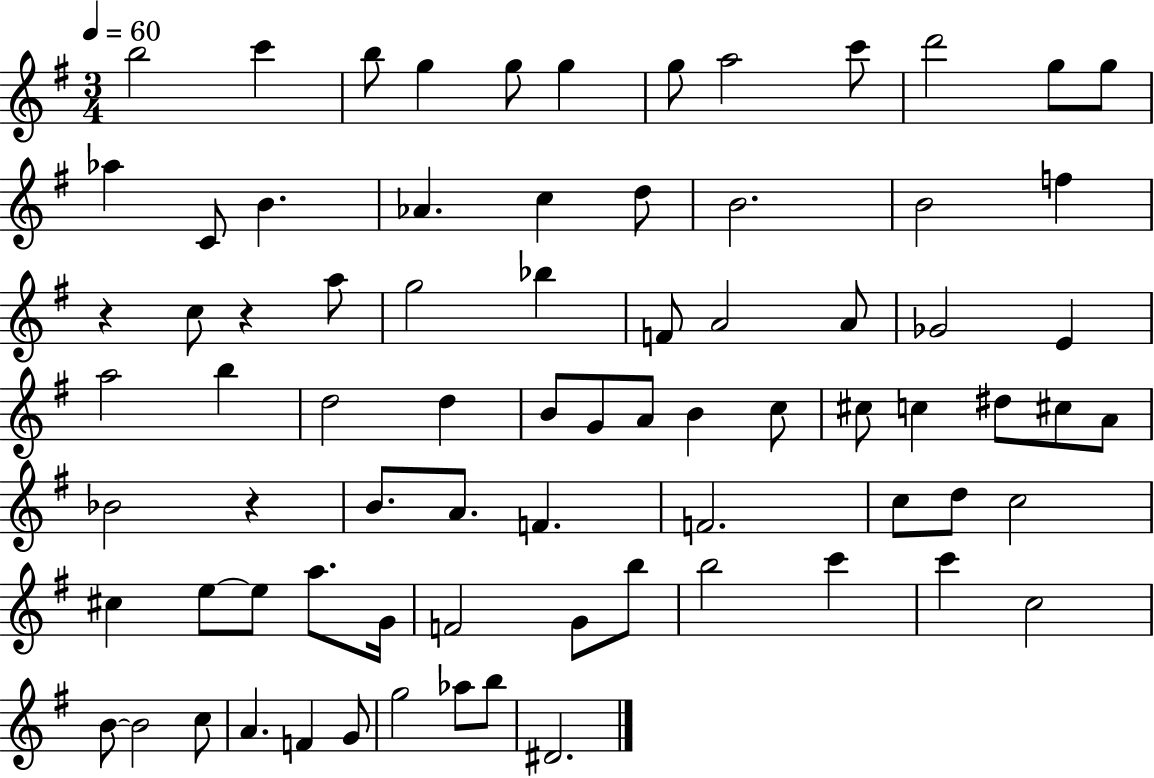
{
  \clef treble
  \numericTimeSignature
  \time 3/4
  \key g \major
  \tempo 4 = 60
  b''2 c'''4 | b''8 g''4 g''8 g''4 | g''8 a''2 c'''8 | d'''2 g''8 g''8 | \break aes''4 c'8 b'4. | aes'4. c''4 d''8 | b'2. | b'2 f''4 | \break r4 c''8 r4 a''8 | g''2 bes''4 | f'8 a'2 a'8 | ges'2 e'4 | \break a''2 b''4 | d''2 d''4 | b'8 g'8 a'8 b'4 c''8 | cis''8 c''4 dis''8 cis''8 a'8 | \break bes'2 r4 | b'8. a'8. f'4. | f'2. | c''8 d''8 c''2 | \break cis''4 e''8~ e''8 a''8. g'16 | f'2 g'8 b''8 | b''2 c'''4 | c'''4 c''2 | \break b'8~ b'2 c''8 | a'4. f'4 g'8 | g''2 aes''8 b''8 | dis'2. | \break \bar "|."
}